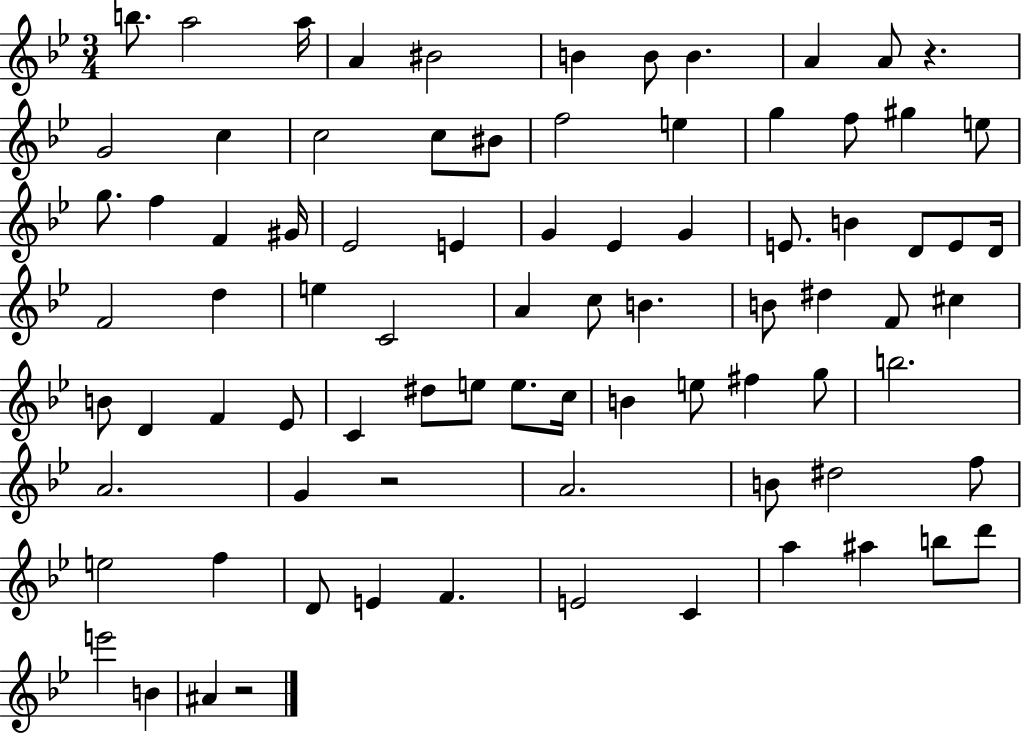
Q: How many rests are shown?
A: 3